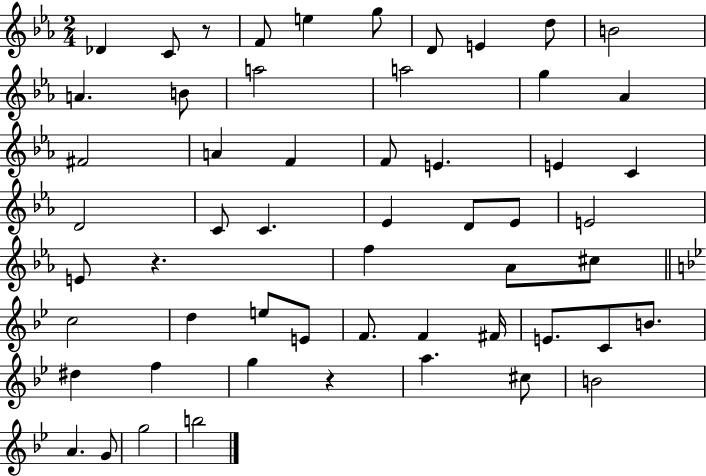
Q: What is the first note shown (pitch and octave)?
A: Db4